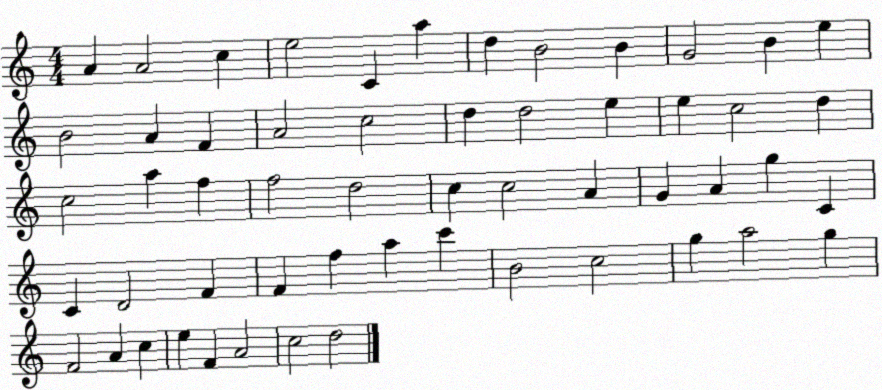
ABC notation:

X:1
T:
M:4/4
L:1/8
K:C
A2 A4 c2 | e4 C2 a2 | d2 B4 B2 | G4 B2 e2 |
B4 A2 F2 | A4 c4 | d2 d4 e2 | e2 c4 d2 |
c4 a2 f2 | f4 d4 | c2 c4 A2 | G2 A2 g2 C2 |
C2 D4 F2 | F2 f2 a2 c'2 | B4 c4 | g2 a4 g2 |
F4 A2 c2 | e2 F2 A4 | c4 d4 |]